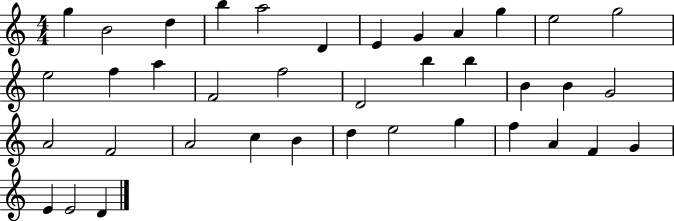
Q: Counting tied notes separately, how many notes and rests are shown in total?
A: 38